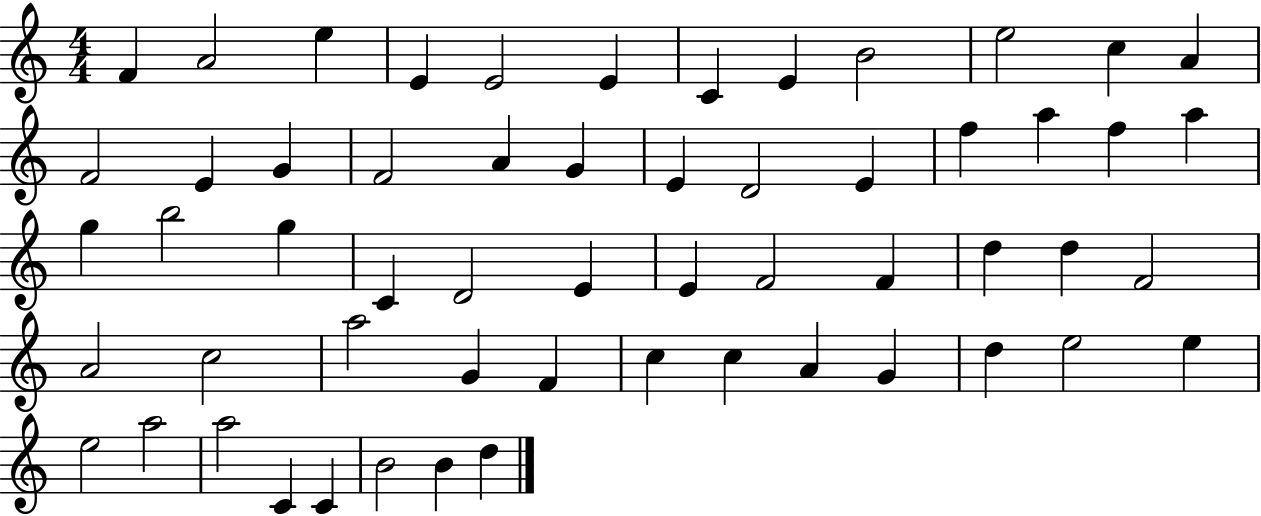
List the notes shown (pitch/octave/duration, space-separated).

F4/q A4/h E5/q E4/q E4/h E4/q C4/q E4/q B4/h E5/h C5/q A4/q F4/h E4/q G4/q F4/h A4/q G4/q E4/q D4/h E4/q F5/q A5/q F5/q A5/q G5/q B5/h G5/q C4/q D4/h E4/q E4/q F4/h F4/q D5/q D5/q F4/h A4/h C5/h A5/h G4/q F4/q C5/q C5/q A4/q G4/q D5/q E5/h E5/q E5/h A5/h A5/h C4/q C4/q B4/h B4/q D5/q